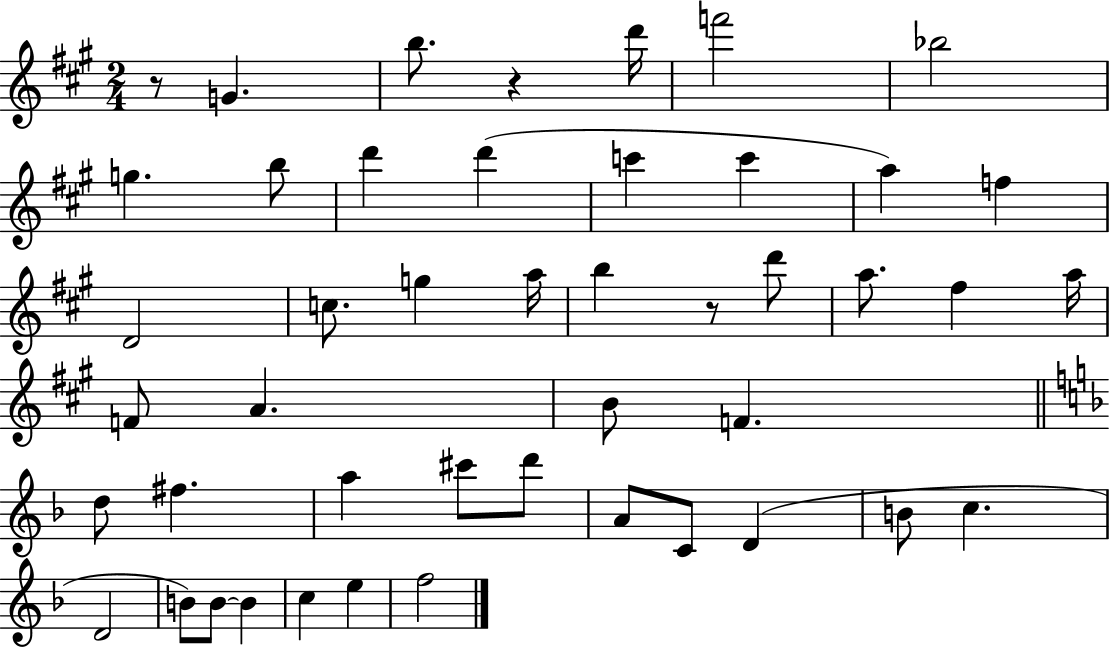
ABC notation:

X:1
T:
M:2/4
L:1/8
K:A
z =G3 | b3/2 z2 d'/2 | =f'4 | _b4 |
=g3 b | d'2 (d'2 | =c'2 =c'2 | a2) =f2 |
D4 | =c3/2 =g2 a/2 | b2 z d' | a3/2 f2 a/2 |
=F A3 | B =F3 ||
K:F
d ^f3 | a2 ^c' d' | A C (D2 | =B c3 |
D4 | =B) =B- =B2 | c2 e2 | f4 |]